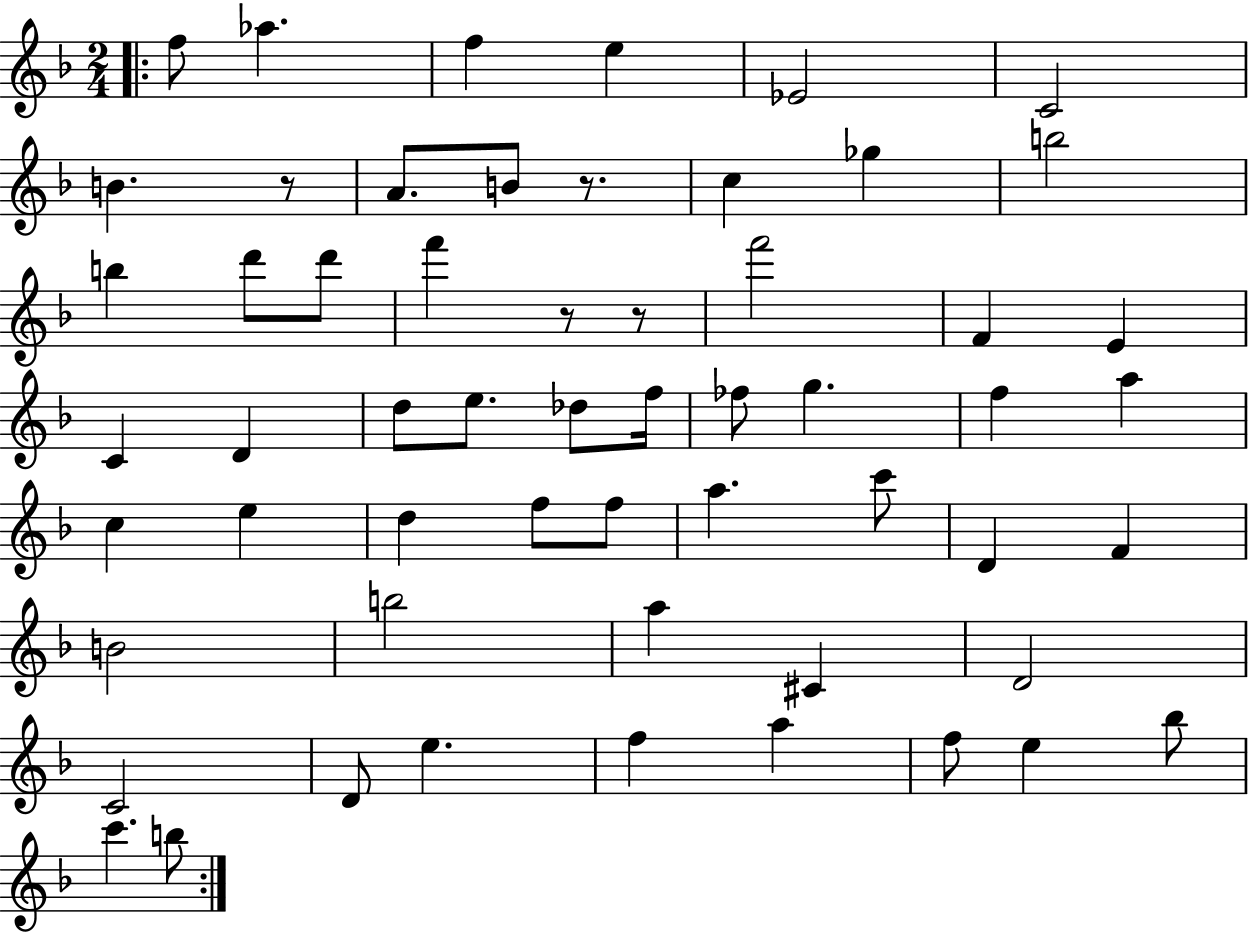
{
  \clef treble
  \numericTimeSignature
  \time 2/4
  \key f \major
  \repeat volta 2 { \bar ".|:" f''8 aes''4. | f''4 e''4 | ees'2 | c'2 | \break b'4. r8 | a'8. b'8 r8. | c''4 ges''4 | b''2 | \break b''4 d'''8 d'''8 | f'''4 r8 r8 | f'''2 | f'4 e'4 | \break c'4 d'4 | d''8 e''8. des''8 f''16 | fes''8 g''4. | f''4 a''4 | \break c''4 e''4 | d''4 f''8 f''8 | a''4. c'''8 | d'4 f'4 | \break b'2 | b''2 | a''4 cis'4 | d'2 | \break c'2 | d'8 e''4. | f''4 a''4 | f''8 e''4 bes''8 | \break c'''4. b''8 | }
}